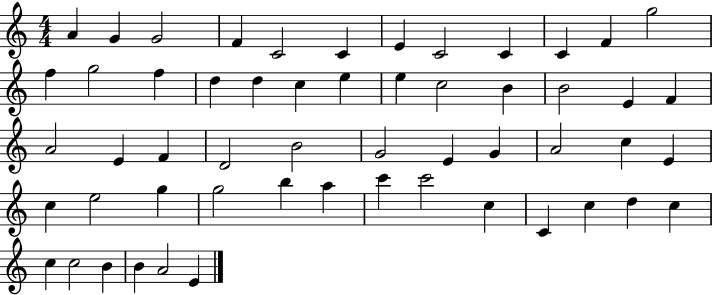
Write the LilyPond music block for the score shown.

{
  \clef treble
  \numericTimeSignature
  \time 4/4
  \key c \major
  a'4 g'4 g'2 | f'4 c'2 c'4 | e'4 c'2 c'4 | c'4 f'4 g''2 | \break f''4 g''2 f''4 | d''4 d''4 c''4 e''4 | e''4 c''2 b'4 | b'2 e'4 f'4 | \break a'2 e'4 f'4 | d'2 b'2 | g'2 e'4 g'4 | a'2 c''4 e'4 | \break c''4 e''2 g''4 | g''2 b''4 a''4 | c'''4 c'''2 c''4 | c'4 c''4 d''4 c''4 | \break c''4 c''2 b'4 | b'4 a'2 e'4 | \bar "|."
}